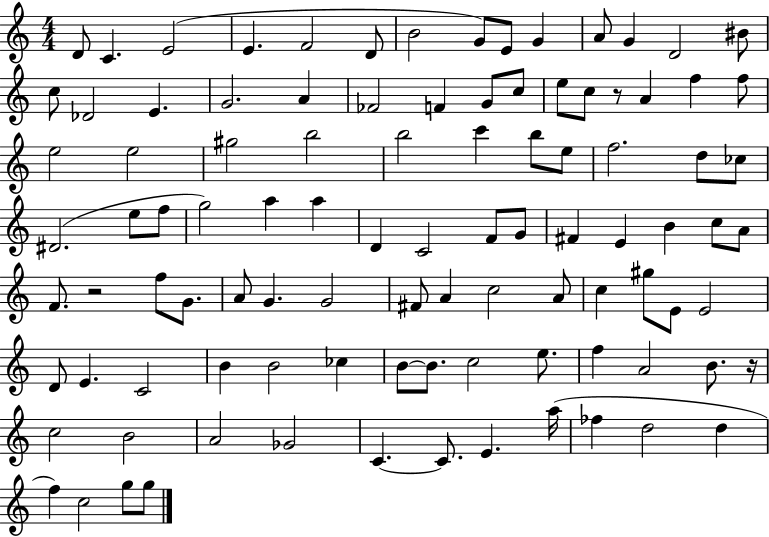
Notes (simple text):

D4/e C4/q. E4/h E4/q. F4/h D4/e B4/h G4/e E4/e G4/q A4/e G4/q D4/h B#4/e C5/e Db4/h E4/q. G4/h. A4/q Fb4/h F4/q G4/e C5/e E5/e C5/e R/e A4/q F5/q F5/e E5/h E5/h G#5/h B5/h B5/h C6/q B5/e E5/e F5/h. D5/e Cb5/e D#4/h. E5/e F5/e G5/h A5/q A5/q D4/q C4/h F4/e G4/e F#4/q E4/q B4/q C5/e A4/e F4/e. R/h F5/e G4/e. A4/e G4/q. G4/h F#4/e A4/q C5/h A4/e C5/q G#5/e E4/e E4/h D4/e E4/q. C4/h B4/q B4/h Cb5/q B4/e B4/e. C5/h E5/e. F5/q A4/h B4/e. R/s C5/h B4/h A4/h Gb4/h C4/q. C4/e. E4/q. A5/s Fb5/q D5/h D5/q F5/q C5/h G5/e G5/e